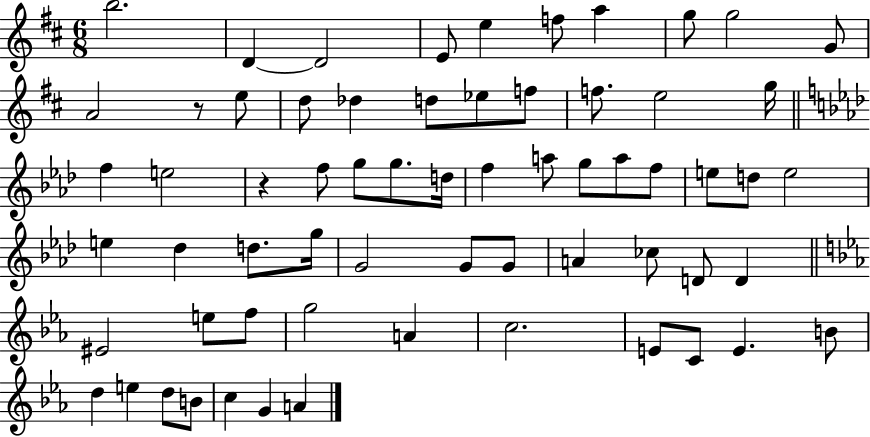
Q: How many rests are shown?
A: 2